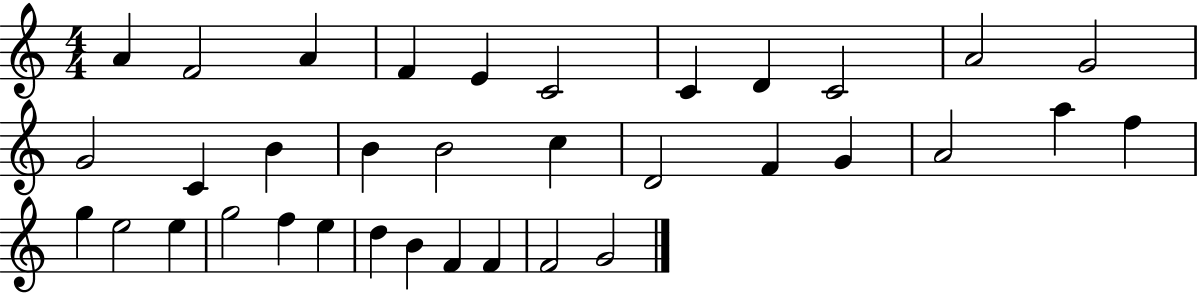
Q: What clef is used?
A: treble